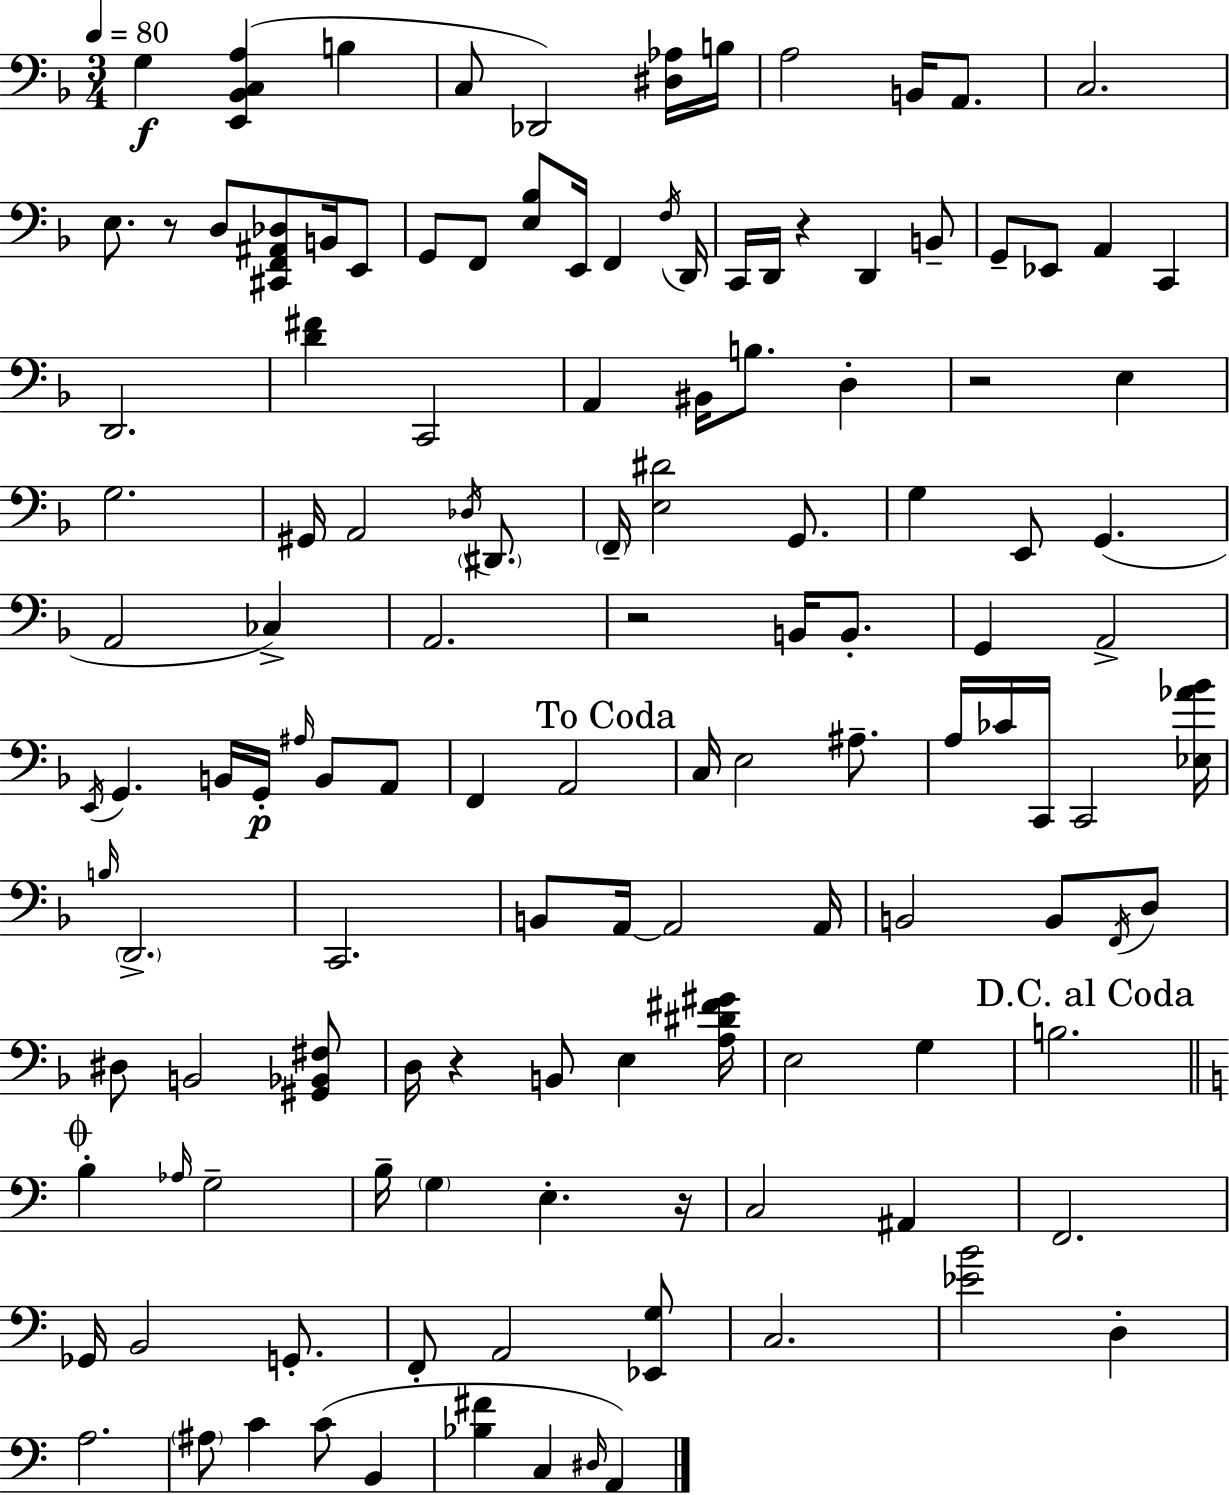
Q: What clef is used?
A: bass